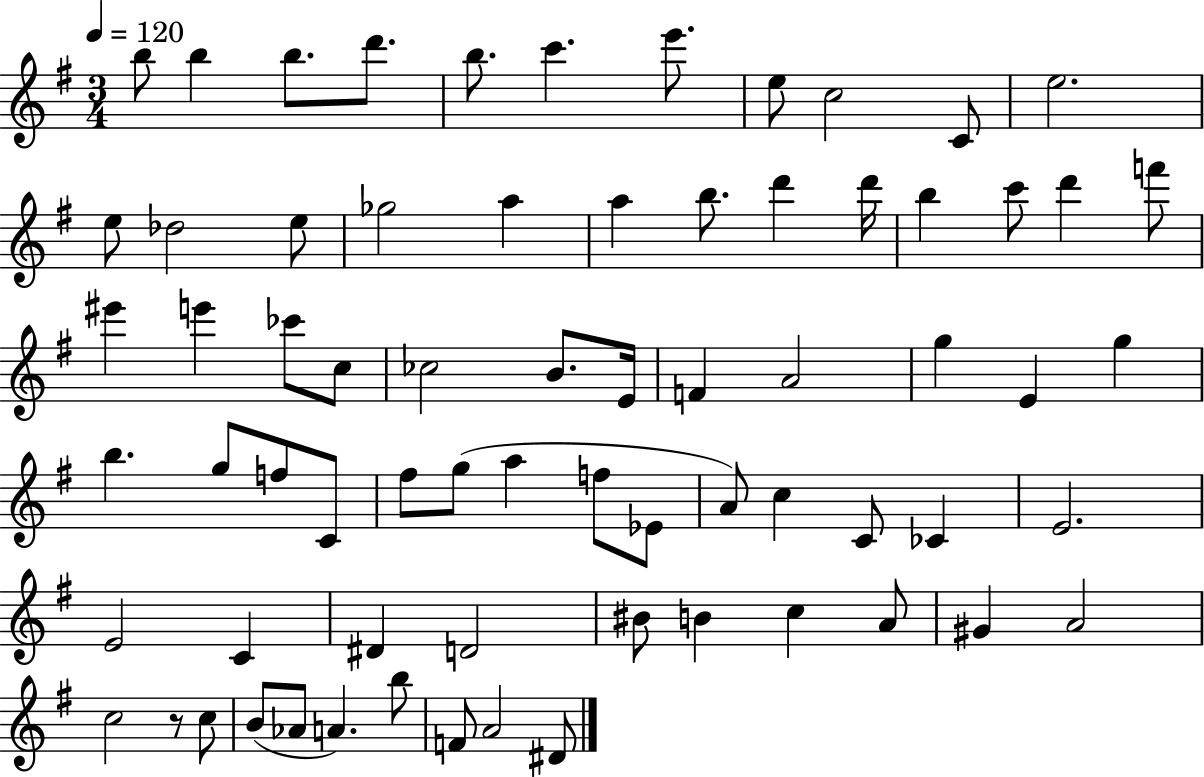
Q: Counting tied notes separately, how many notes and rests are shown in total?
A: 70